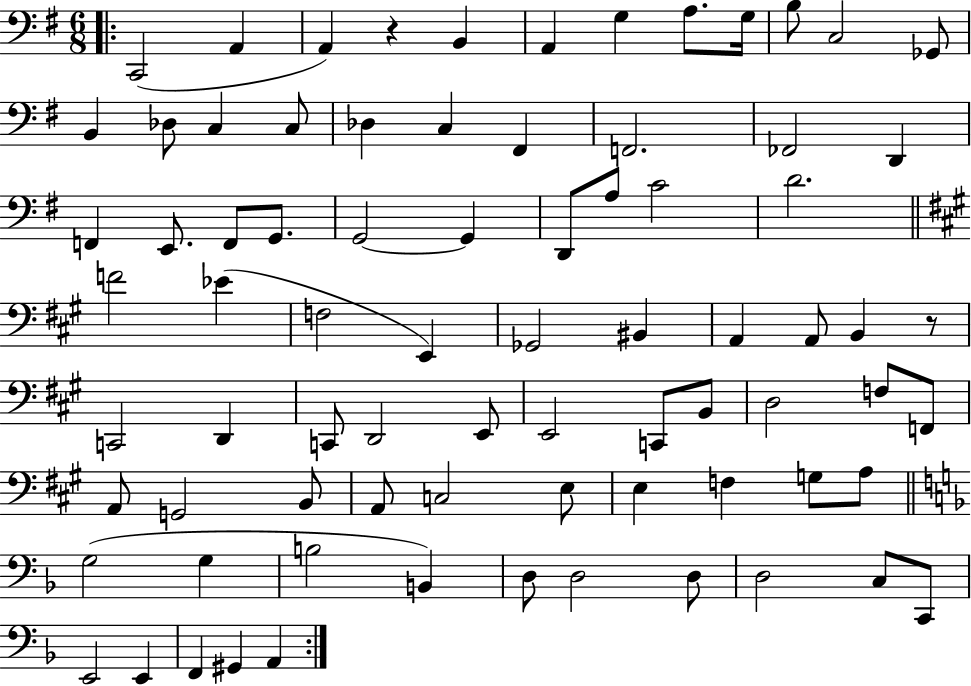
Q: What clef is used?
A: bass